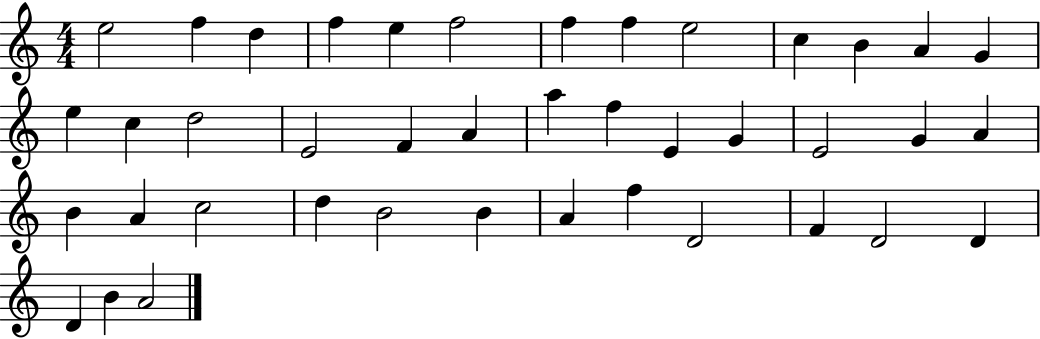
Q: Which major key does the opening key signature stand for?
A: C major